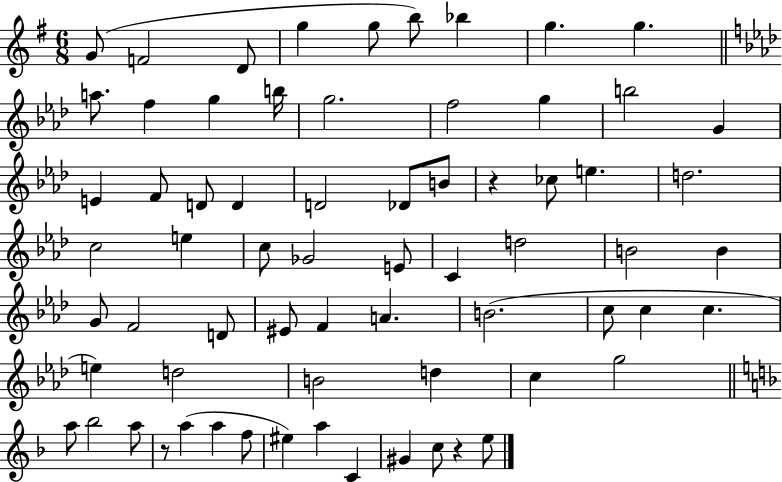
X:1
T:
M:6/8
L:1/8
K:G
(G =F4 D | g2 g b) _b2 | g3 g3 ||
K:Ab
=a3/2 f2 g2 =b/2 | g6 | f4 g2 | =b4 G2 |
=E2 F =D =D2 | =D4 _D =B | z2 _c =e3 | =d6 |
c4 =e2 | c _G4 =E | C2 =d4 | =B4 =B2 |
G F4 =D | ^E F2 =A3 | (=B6 | c c2 c3 |
=e2) =d4 | =B4 =d2 | c2 g4 ||
K:Dm
a b4 a | z (a2 a2 f | ^e2) a2 C2 | ^G2 c z2 e |]